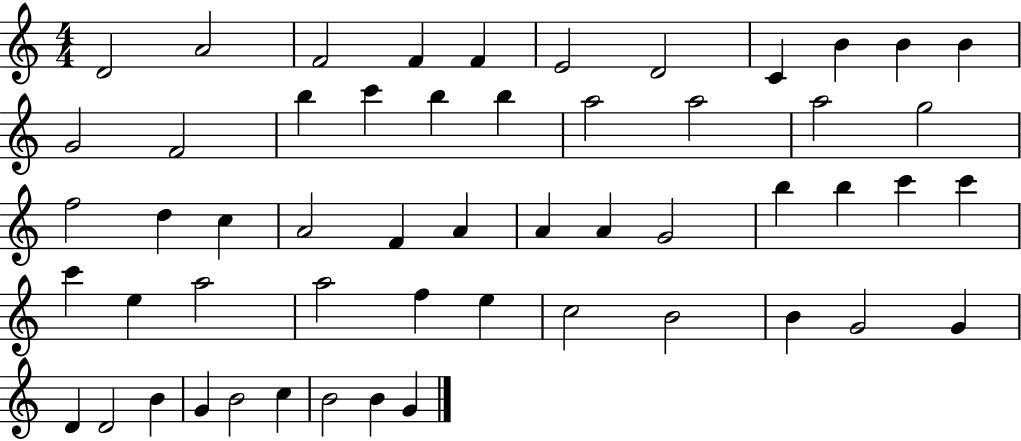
X:1
T:
M:4/4
L:1/8
K:C
D4 A4 | F4 F2 F2 | E4 D4 | C2 B2 B2 B2 |
G4 F4 | b2 c'2 b2 b2 | a4 a4 | a4 g4 |
f4 d2 c2 | A4 F2 A2 | A2 A2 G4 | b2 b2 c'2 c'2 |
c'2 e2 a4 | a4 f2 e2 | c4 B4 | B2 G4 G2 |
D2 D4 B2 | G2 B4 c2 | B4 B2 G2 |]